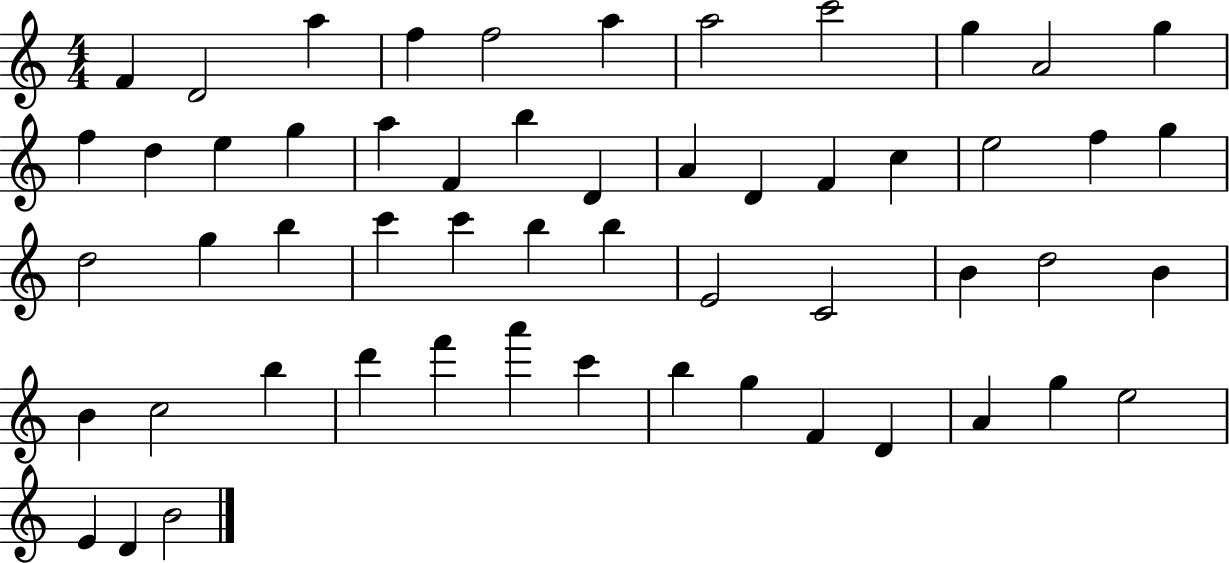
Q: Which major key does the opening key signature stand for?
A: C major